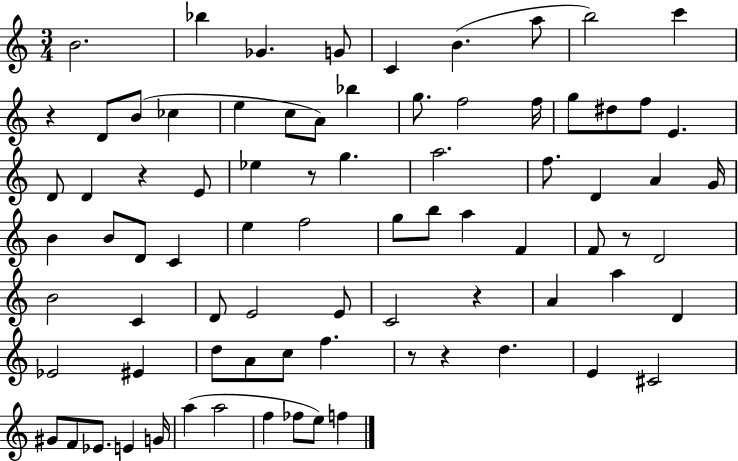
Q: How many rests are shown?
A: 7